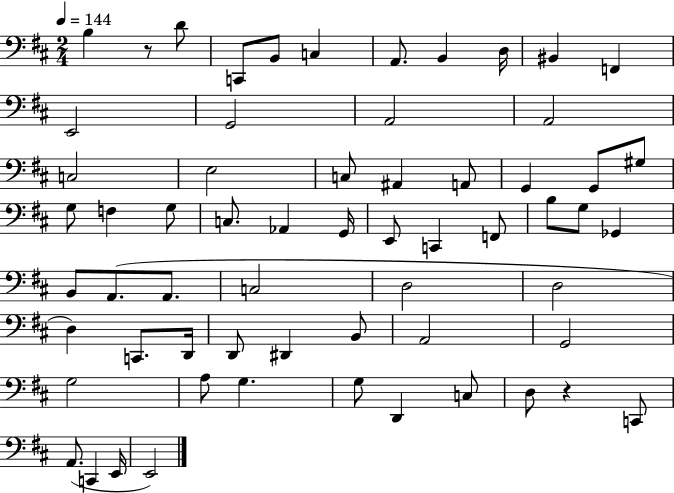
B3/q R/e D4/e C2/e B2/e C3/q A2/e. B2/q D3/s B#2/q F2/q E2/h G2/h A2/h A2/h C3/h E3/h C3/e A#2/q A2/e G2/q G2/e G#3/e G3/e F3/q G3/e C3/e. Ab2/q G2/s E2/e C2/q F2/e B3/e G3/e Gb2/q B2/e A2/e. A2/e. C3/h D3/h D3/h D3/q C2/e. D2/s D2/e D#2/q B2/e A2/h G2/h G3/h A3/e G3/q. G3/e D2/q C3/e D3/e R/q C2/e A2/e. C2/q E2/s E2/h